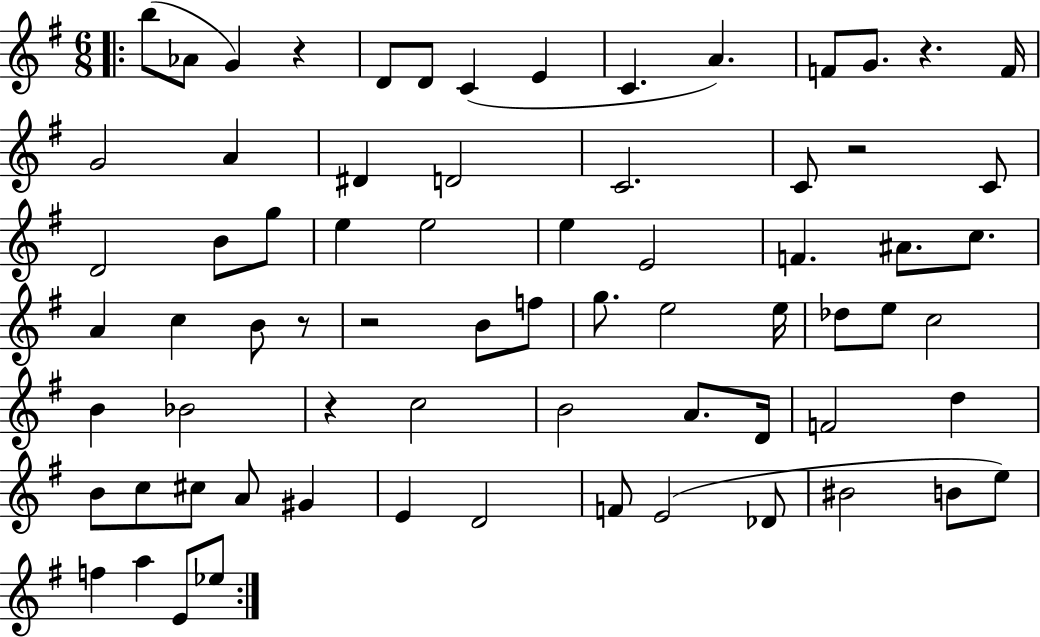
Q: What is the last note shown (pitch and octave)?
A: Eb5